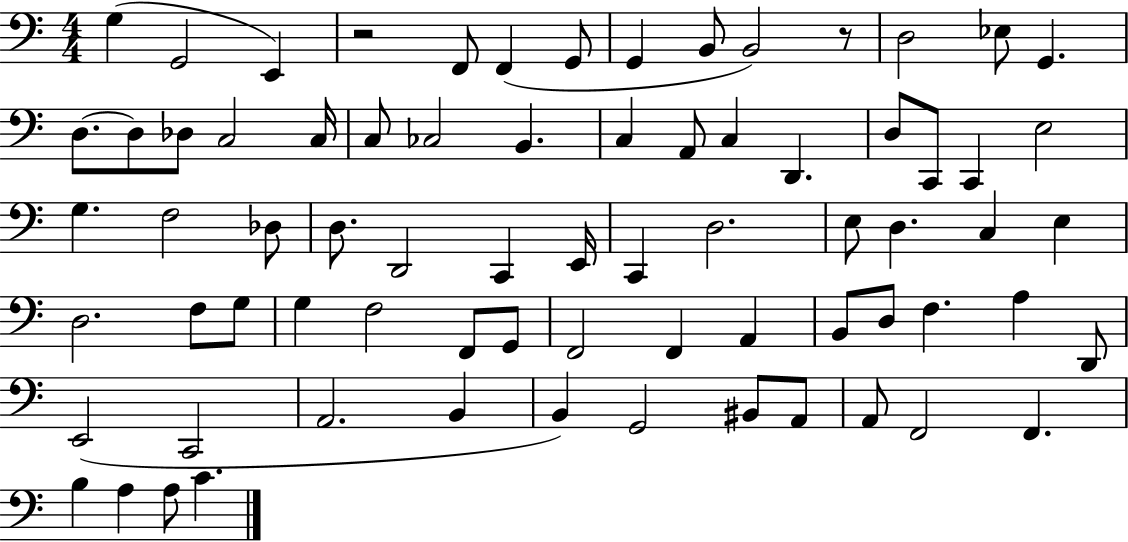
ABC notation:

X:1
T:
M:4/4
L:1/8
K:C clef=bass
(G,2 G,,4 E,,2) | z4 F,, (F,,2 G,, | G,,2 B,, B,,4) z | D,4 _E, G,,3 |
D,3/2- D, _D, C,4 C,/2 | C, _C,4 B,,3 | C,2 A,, C,2 D,,3 | D, C,, C,,2 E,4 |
G,3 F,4 _D, | D,3/2 D,,4 C,,2 E,,/2 | C,,2 D,6 | E, D,3 C,2 E,2 |
D,6 F, G, | G,2 F,4 F,, G,, | F,,4 F,,2 A,,2 | B,, D, F,3 A,2 D,, |
(E,,4 C,,4 | A,,6 B,,2 | B,,2) G,,4 ^B,, A,, | A,, F,,4 F,,3 |
B,2 A,2 A, C3 |]